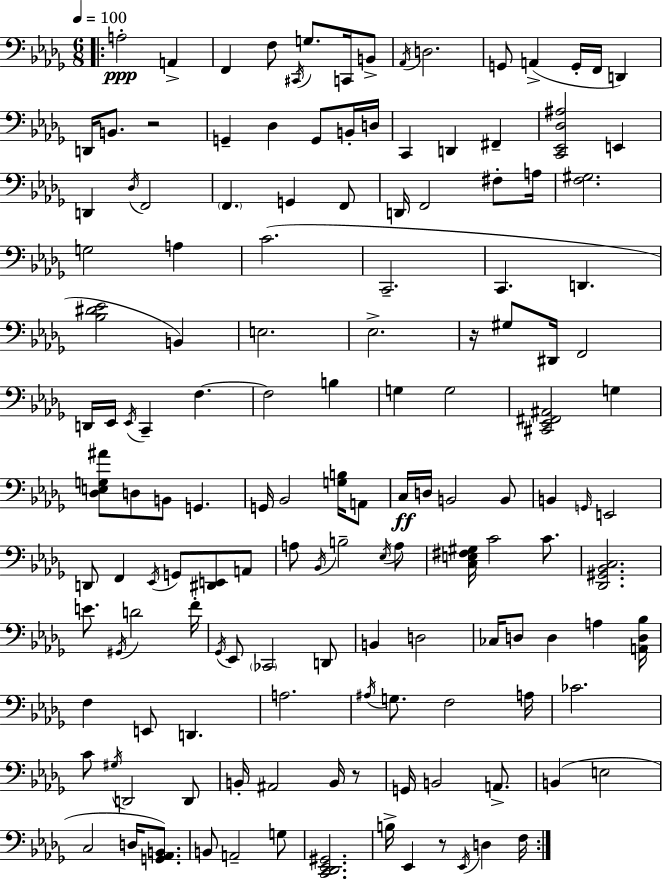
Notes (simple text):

A3/h A2/q F2/q F3/e {C#2/s} G3/e. C2/s B2/e {Ab2/s} D3/h. G2/e A2/q G2/s F2/s D2/q D2/s B2/e. R/h G2/q Db3/q G2/e B2/s D3/s C2/q D2/q F#2/q [C2,Eb2,Db3,A#3]/h E2/q D2/q {Db3/s} F2/h F2/q. G2/q F2/e D2/s F2/h F#3/e A3/s [F3,G#3]/h. G3/h A3/q C4/h. C2/h. C2/q. D2/q. [Bb3,D#4,Eb4]/h B2/q E3/h. Eb3/h. R/s G#3/e D#2/s F2/h D2/s Eb2/s {Eb2/s} C2/q F3/q. F3/h B3/q G3/q G3/h [C#2,Eb2,F#2,A#2]/h G3/q [Db3,E3,G3,A#4]/e D3/e B2/e G2/q. G2/s Bb2/h [G3,B3]/s A2/e C3/s D3/s B2/h B2/e B2/q {G2/s} E2/h D2/e F2/q {Eb2/s} G2/e [D#2,E2]/e A2/e A3/e {Bb2/s} B3/h {Eb3/s} A3/e [C3,E3,F#3,G#3]/s C4/h C4/e. [Db2,G#2,Bb2,C3]/h. E4/e. {G#2/s} D4/h F4/s {Gb2/s} Eb2/e Cb2/h D2/e B2/q D3/h Cb3/s D3/e D3/q A3/q [A2,D3,Bb3]/s F3/q E2/e D2/q. A3/h. {A#3/s} G3/e. F3/h A3/s Cb4/h. C4/e {G#3/s} D2/h D2/e B2/s A#2/h B2/s R/e G2/s B2/h A2/e. B2/q E3/h C3/h D3/s [G2,Ab2,B2]/e. B2/e A2/h G3/e [C2,Db2,Eb2,G#2]/h. B3/s Eb2/q R/e {Eb2/s} D3/q F3/s